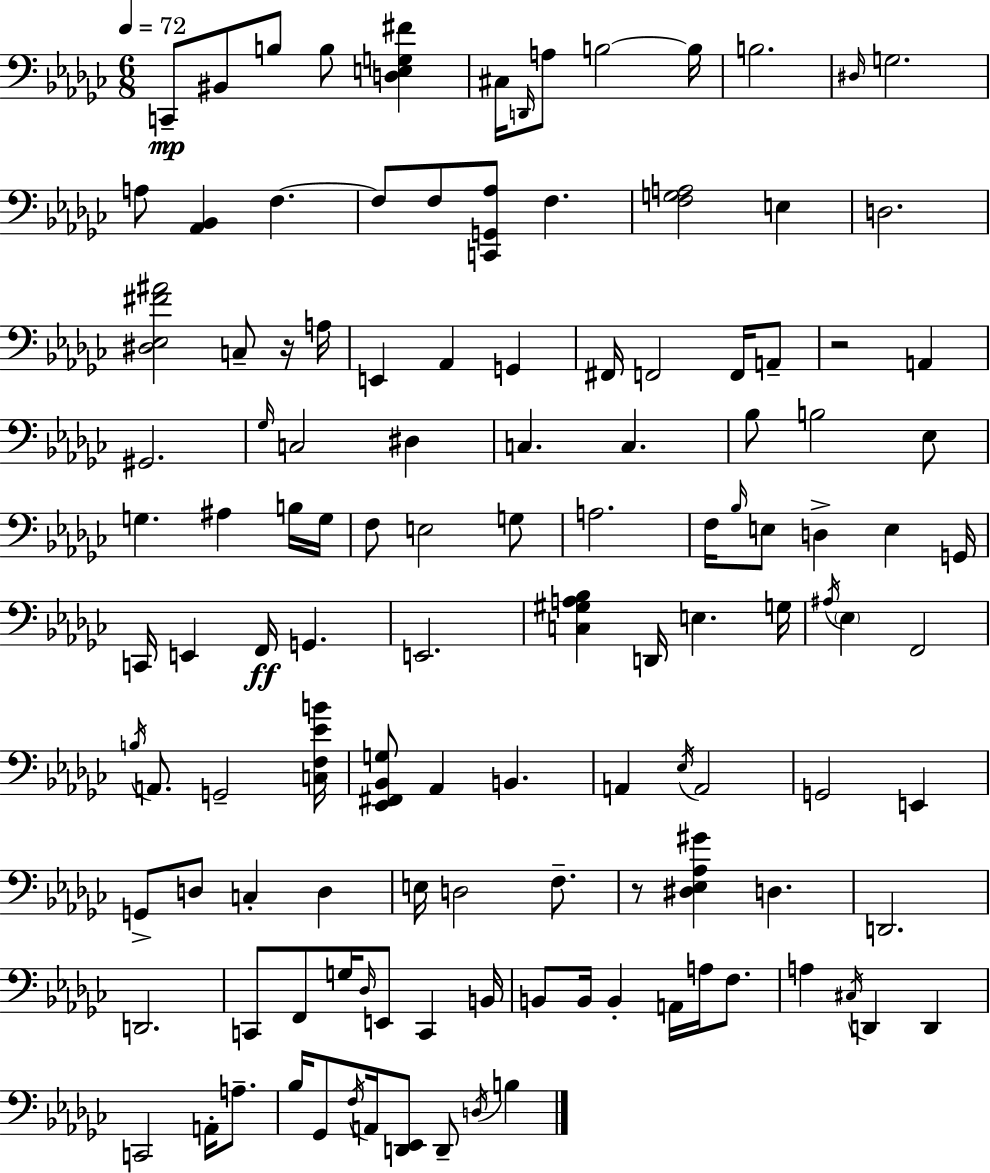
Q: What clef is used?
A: bass